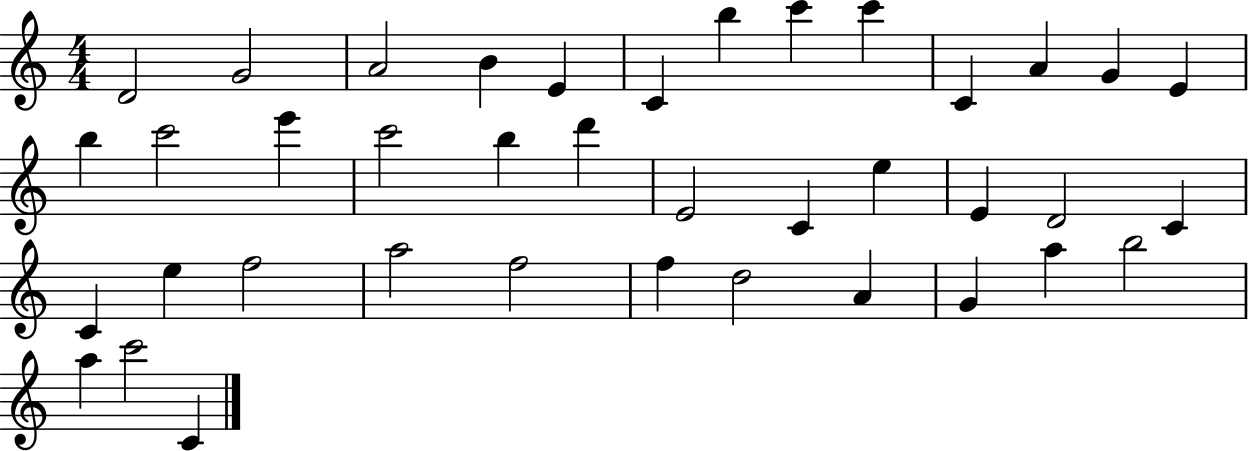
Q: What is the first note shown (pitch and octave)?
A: D4